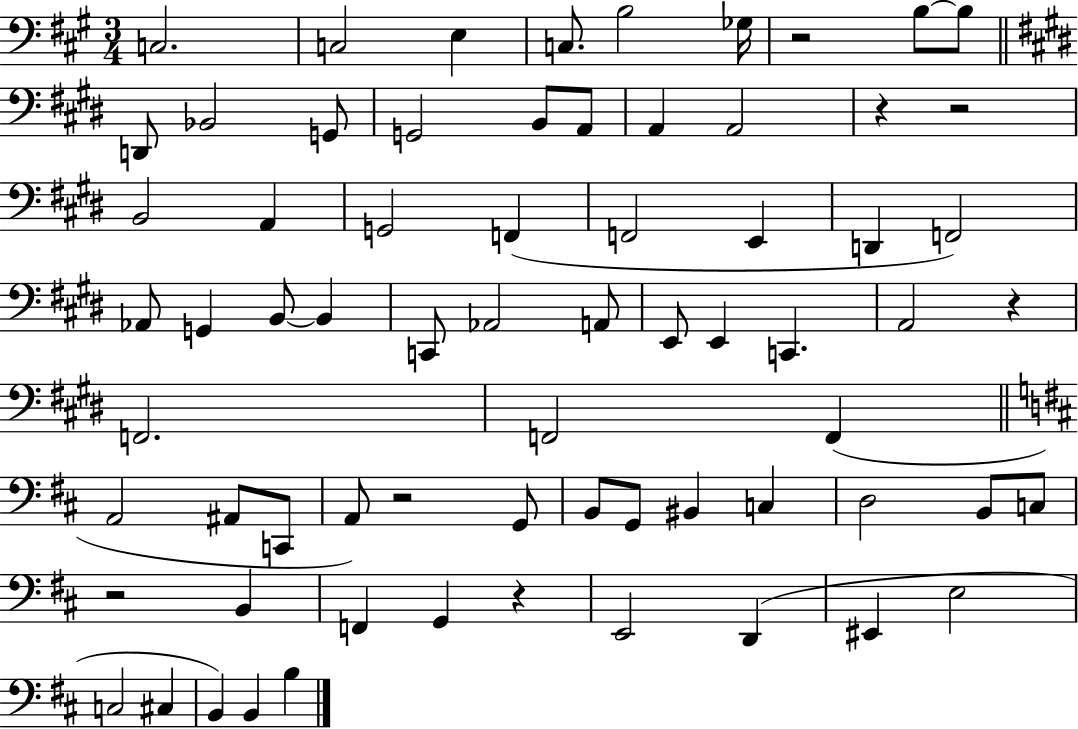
X:1
T:
M:3/4
L:1/8
K:A clef=bass
=C,6 | =C,4 E,2 | =C,3/2 B,4 _G,/2 | z4 B,- B, ||
K:E clef=bass
=D,, _B,,4 =G,, | =G,,4 B,, A,, | A,,2 A,,4 | z2 z4 |
B,,4 A,,2 | =G,,4 (=F,,2 | =F,,4 E,,2 | =D,,2 =F,,4) |
_A,, =G,,2 B,,- B,,2 | =C,, _A,,4 =A,, | E,, E,,2 =C,,3 | A,,4 z2 |
=F,,6 | =F,,4 (=F,,2 ||
K:D clef=bass
A,,4 ^A,, =C,, | A,,) z4 G,, | B,, G,, ^B,,2 =C,2 | D,4 B,, =C, |
z4 B,,2 | =F,,2 G,,2 z2 | E,,4 (D,,2 | ^E,,2 =E,4 |
=C,4 ^C,2 | B,,2) B,,2 B,2 |]